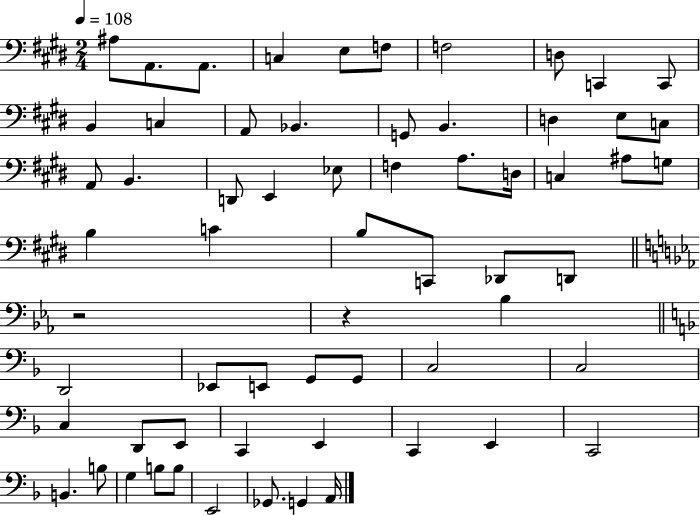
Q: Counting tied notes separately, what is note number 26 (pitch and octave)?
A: A3